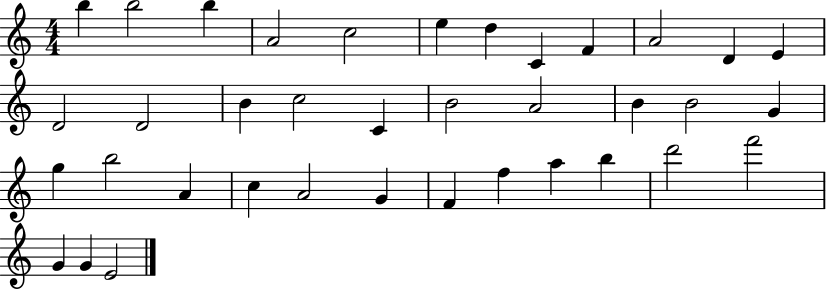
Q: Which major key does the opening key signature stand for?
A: C major